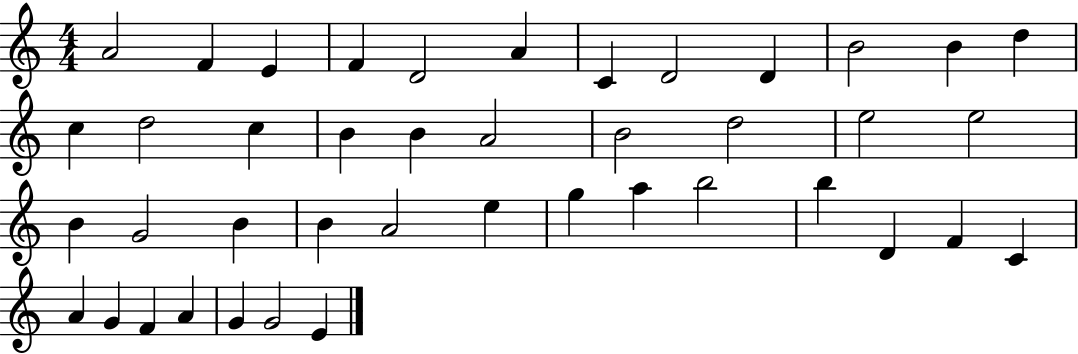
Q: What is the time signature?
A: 4/4